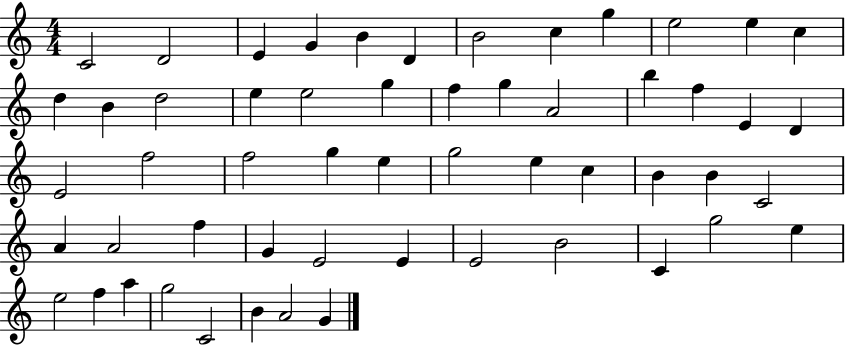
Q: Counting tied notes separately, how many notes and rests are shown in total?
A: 55